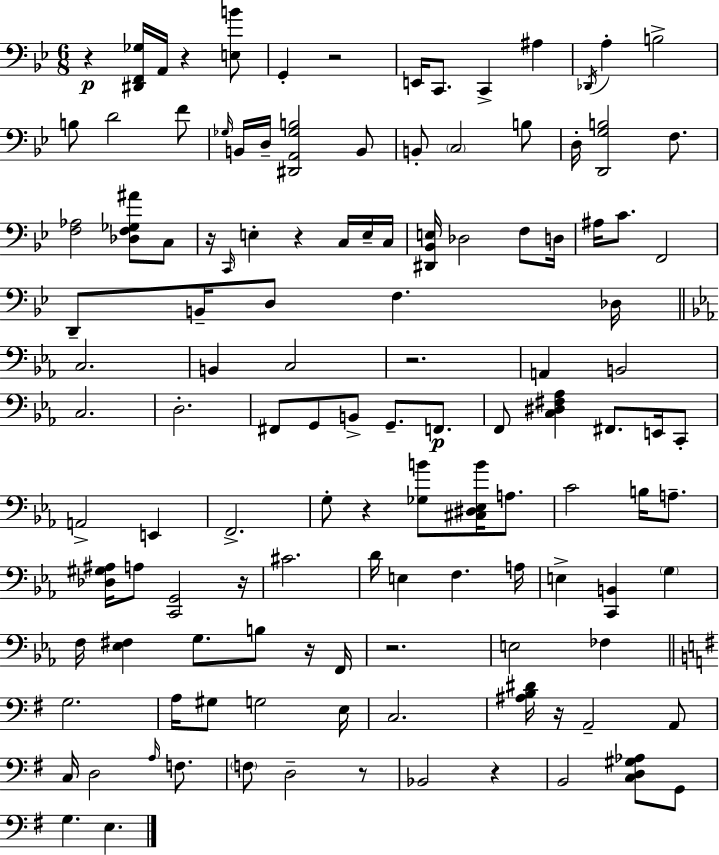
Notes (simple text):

R/q [D#2,F2,Gb3]/s A2/s R/q [E3,B4]/e G2/q R/h E2/s C2/e. C2/q A#3/q {Db2/s} A3/q B3/h B3/e D4/h F4/e {Gb3/s} B2/s D3/s [D#2,A2,Gb3,B3]/h B2/e B2/e C3/h B3/e D3/s [D2,G3,B3]/h F3/e. [F3,Ab3]/h [Db3,F3,Gb3,A#4]/e C3/e R/s {C2/s} E3/q R/q C3/s E3/s C3/s [D#2,Bb2,E3]/s Db3/h F3/e D3/s A#3/s C4/e. F2/h D2/e B2/s D3/e F3/q. Db3/s C3/h. B2/q C3/h R/h. A2/q B2/h C3/h. D3/h. F#2/e G2/e B2/e G2/e. F2/e. F2/e [C3,D#3,F#3,Ab3]/q F#2/e. E2/s C2/e A2/h E2/q F2/h. G3/e R/q [Gb3,B4]/e [C#3,D#3,Eb3,B4]/s A3/e. C4/h B3/s A3/e. [Db3,G#3,A#3]/s A3/e [C2,G2]/h R/s C#4/h. D4/s E3/q F3/q. A3/s E3/q [C2,B2]/q G3/q F3/s [Eb3,F#3]/q G3/e. B3/e R/s F2/s R/h. E3/h Fb3/q G3/h. A3/s G#3/e G3/h E3/s C3/h. [A#3,B3,D#4]/s R/s A2/h A2/e C3/s D3/h {A3/s} F3/e. F3/e D3/h R/e Bb2/h R/q B2/h [C3,D3,G#3,Ab3]/e G2/e G3/q. E3/q.